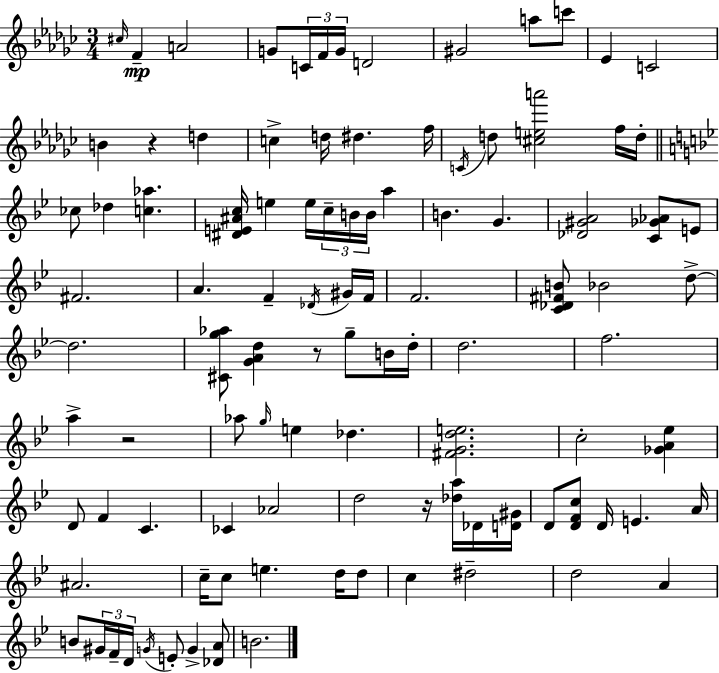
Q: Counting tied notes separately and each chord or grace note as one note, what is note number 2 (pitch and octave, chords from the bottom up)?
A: F4